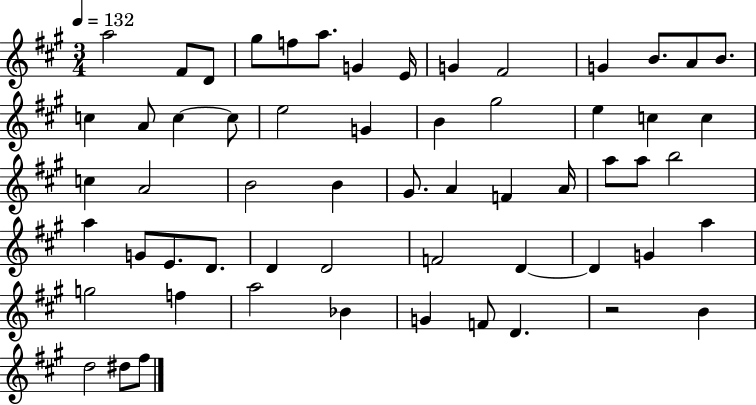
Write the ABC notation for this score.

X:1
T:
M:3/4
L:1/8
Q:1/4=132
K:A
a4 F D | g =f a3/2 =G2 E/2 | =G2 F4 | =G2 B3/2 A B3/2 |
=c2 A =c2- =c | e4 =G2 | B2 g4 | e2 =c2 =c2 |
=c2 A4 | B4 B2 | G3/2 A2 =F2 A/2 | a a b4 |
a2 =G E3/2 D3/2 | D2 D4 | =F4 D2- | D2 =G2 a2 |
=g4 =f2 | a4 _B2 | =G2 =F D3 | z4 B2 |
d4 ^d f |]